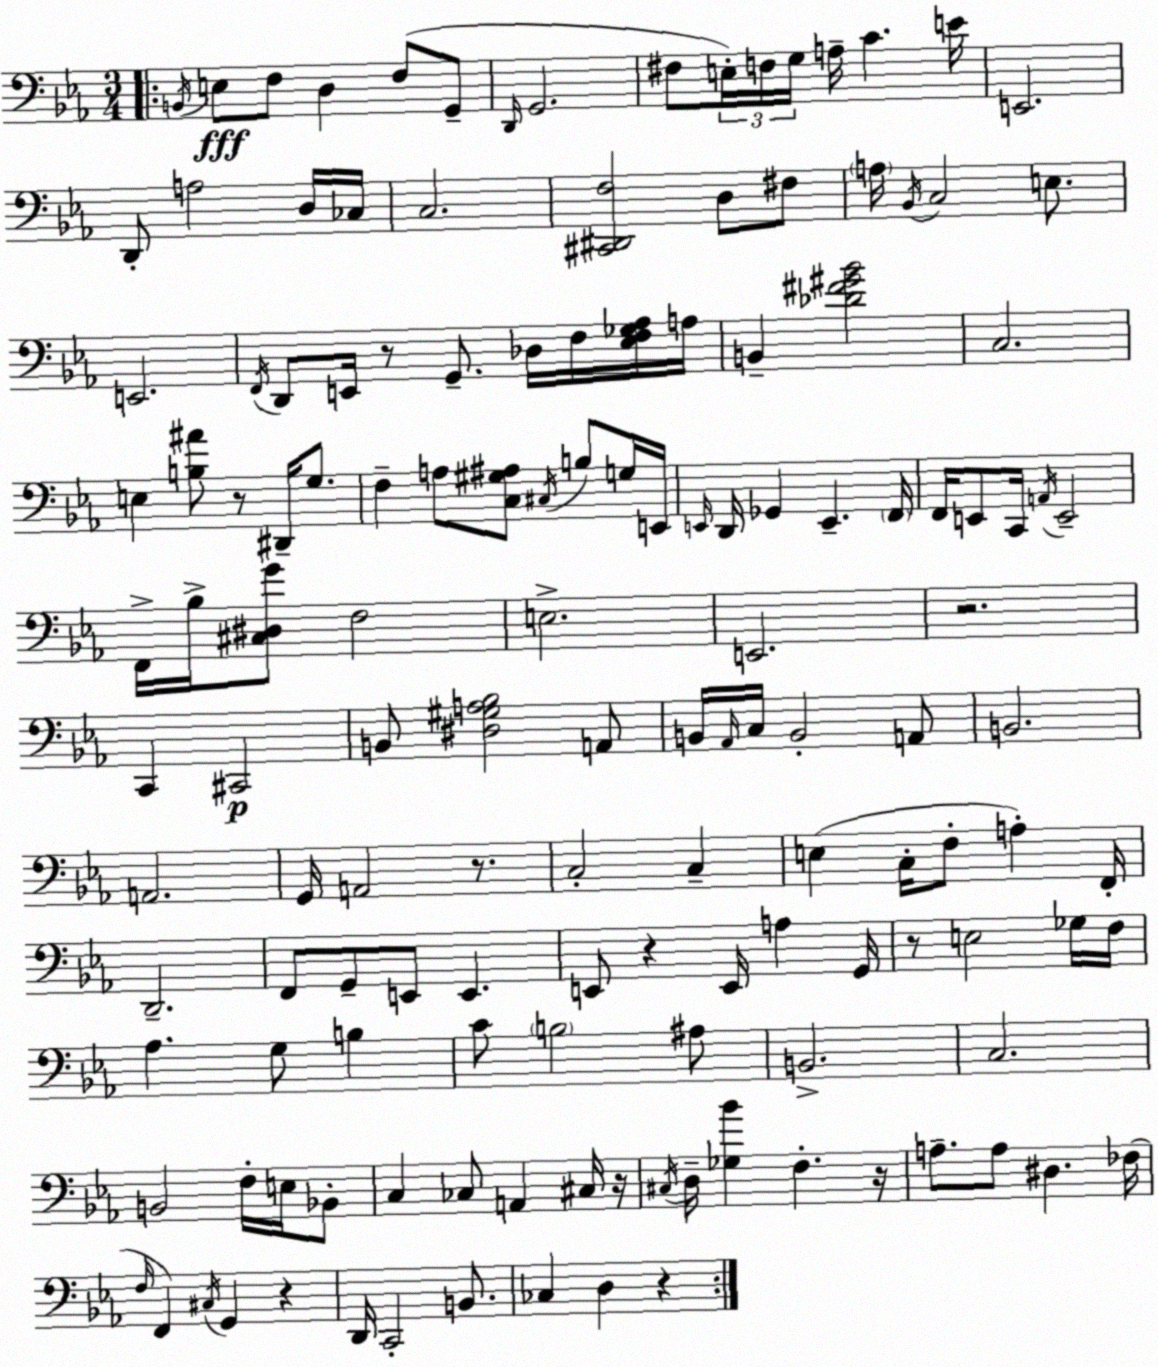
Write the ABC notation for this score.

X:1
T:
M:3/4
L:1/8
K:Eb clef=bass
|: {/=B,,/2} !fff!=E, F, D,2 (F, !tenuto!G,, | {D,,/2} G,,6 | ^F, (3.=E,/2) =F,/2 G,/2 !tenuto!=A,/2 C3 =E/2 | =E,,6 |
.D,, =A,4 D,/2 _C,/2 | C,6 | [^C,,^D,,F,]4 =D, ^F, | =A,/2 {/B,,/2} C,4 =E,3/2 |
=E,,6 | {/F,,/2} D,, =E,,/2 z !tenuto!G,,3/2 _D,/2 F,/2 [_E,F,_G,A,]/2 =A,/2 | !tenuto!=B,,2 [_D^F^G_B]4 | C,6 |
=E,2 [=B,^A] z !tenuto!^D,,/2 G,3/2 | !tenuto!F,2 =A, [C,^G,^A,] {/^C,/2} =B, =G,/2 =E,,/2 | {=E,,/2} D,,/2 _G,,2 !tenuto!=E,,3 F,,/2 | F,,/2 =E,, C,,/2 {/=A,,/2} !tenuto!=E,,4 |
!accent!F,,/2 !accent!B,/2 [^C,^D,G] F,4 | !accent!=E,6 | =E,,6 | z6 |
C,,2 !p!^C,,4 | =B,, [^D,^G,=A,_B,]4 =A,, | =B,,/2 {A,,/2} C,/2 .=B,,4 =A,, | =B,,6 |
=A,,6 | G,,/2 =A,,4 z3/2 | .C,4 !tenuto!C,2 | (=E,2 .C,/2 .F, .=A,2) .F,,/2 |
!tenuto!D,,6 | F,, !tenuto!G,, =E,, =E,,3 | =E,, z2 =E,,/2 =A,2 G,,/2 | z =E,4 _G,/2 F,/2 |
A,3 G, =B,2 | C =B,4 ^A, | !accent!=B,,6 | C,6 |
=B,,4 .F,/2 =E,/2 ._B,, | C,2 _C, =A,,2 ^C,/2 z/2 | {/^C,/2} !tenuto!D,/2 [_G,B]2 .F,3 z/2 | !tenuto!=A,3/2 =A, ^D,3 (_F,/2 |
{F,/2} F,,2) {/^C,/2} G,,2 z2 | D,,/2 .C,,4 =B,,3/2 | _C,2 D,2 z2 :|